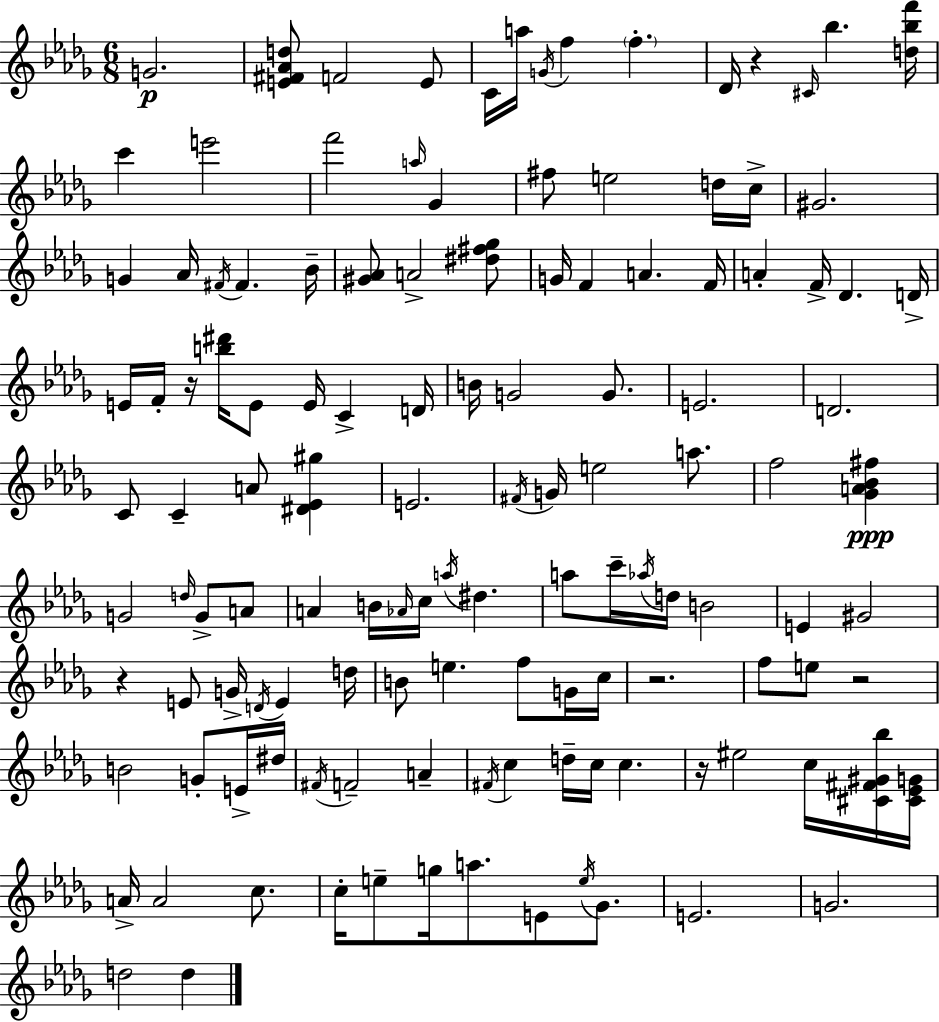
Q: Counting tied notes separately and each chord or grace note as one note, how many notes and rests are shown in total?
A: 127